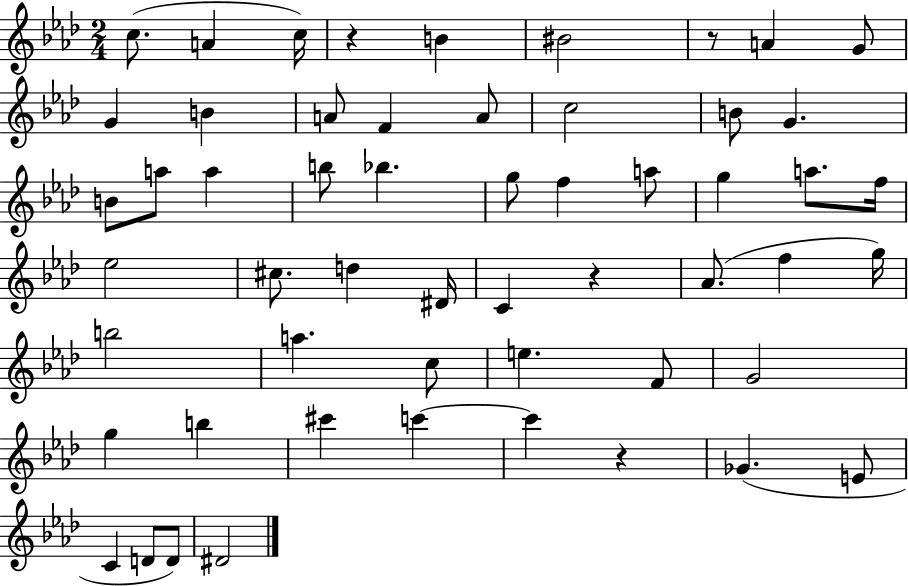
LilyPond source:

{
  \clef treble
  \numericTimeSignature
  \time 2/4
  \key aes \major
  c''8.( a'4 c''16) | r4 b'4 | bis'2 | r8 a'4 g'8 | \break g'4 b'4 | a'8 f'4 a'8 | c''2 | b'8 g'4. | \break b'8 a''8 a''4 | b''8 bes''4. | g''8 f''4 a''8 | g''4 a''8. f''16 | \break ees''2 | cis''8. d''4 dis'16 | c'4 r4 | aes'8.( f''4 g''16) | \break b''2 | a''4. c''8 | e''4. f'8 | g'2 | \break g''4 b''4 | cis'''4 c'''4~ | c'''4 r4 | ges'4.( e'8 | \break c'4 d'8 d'8) | dis'2 | \bar "|."
}